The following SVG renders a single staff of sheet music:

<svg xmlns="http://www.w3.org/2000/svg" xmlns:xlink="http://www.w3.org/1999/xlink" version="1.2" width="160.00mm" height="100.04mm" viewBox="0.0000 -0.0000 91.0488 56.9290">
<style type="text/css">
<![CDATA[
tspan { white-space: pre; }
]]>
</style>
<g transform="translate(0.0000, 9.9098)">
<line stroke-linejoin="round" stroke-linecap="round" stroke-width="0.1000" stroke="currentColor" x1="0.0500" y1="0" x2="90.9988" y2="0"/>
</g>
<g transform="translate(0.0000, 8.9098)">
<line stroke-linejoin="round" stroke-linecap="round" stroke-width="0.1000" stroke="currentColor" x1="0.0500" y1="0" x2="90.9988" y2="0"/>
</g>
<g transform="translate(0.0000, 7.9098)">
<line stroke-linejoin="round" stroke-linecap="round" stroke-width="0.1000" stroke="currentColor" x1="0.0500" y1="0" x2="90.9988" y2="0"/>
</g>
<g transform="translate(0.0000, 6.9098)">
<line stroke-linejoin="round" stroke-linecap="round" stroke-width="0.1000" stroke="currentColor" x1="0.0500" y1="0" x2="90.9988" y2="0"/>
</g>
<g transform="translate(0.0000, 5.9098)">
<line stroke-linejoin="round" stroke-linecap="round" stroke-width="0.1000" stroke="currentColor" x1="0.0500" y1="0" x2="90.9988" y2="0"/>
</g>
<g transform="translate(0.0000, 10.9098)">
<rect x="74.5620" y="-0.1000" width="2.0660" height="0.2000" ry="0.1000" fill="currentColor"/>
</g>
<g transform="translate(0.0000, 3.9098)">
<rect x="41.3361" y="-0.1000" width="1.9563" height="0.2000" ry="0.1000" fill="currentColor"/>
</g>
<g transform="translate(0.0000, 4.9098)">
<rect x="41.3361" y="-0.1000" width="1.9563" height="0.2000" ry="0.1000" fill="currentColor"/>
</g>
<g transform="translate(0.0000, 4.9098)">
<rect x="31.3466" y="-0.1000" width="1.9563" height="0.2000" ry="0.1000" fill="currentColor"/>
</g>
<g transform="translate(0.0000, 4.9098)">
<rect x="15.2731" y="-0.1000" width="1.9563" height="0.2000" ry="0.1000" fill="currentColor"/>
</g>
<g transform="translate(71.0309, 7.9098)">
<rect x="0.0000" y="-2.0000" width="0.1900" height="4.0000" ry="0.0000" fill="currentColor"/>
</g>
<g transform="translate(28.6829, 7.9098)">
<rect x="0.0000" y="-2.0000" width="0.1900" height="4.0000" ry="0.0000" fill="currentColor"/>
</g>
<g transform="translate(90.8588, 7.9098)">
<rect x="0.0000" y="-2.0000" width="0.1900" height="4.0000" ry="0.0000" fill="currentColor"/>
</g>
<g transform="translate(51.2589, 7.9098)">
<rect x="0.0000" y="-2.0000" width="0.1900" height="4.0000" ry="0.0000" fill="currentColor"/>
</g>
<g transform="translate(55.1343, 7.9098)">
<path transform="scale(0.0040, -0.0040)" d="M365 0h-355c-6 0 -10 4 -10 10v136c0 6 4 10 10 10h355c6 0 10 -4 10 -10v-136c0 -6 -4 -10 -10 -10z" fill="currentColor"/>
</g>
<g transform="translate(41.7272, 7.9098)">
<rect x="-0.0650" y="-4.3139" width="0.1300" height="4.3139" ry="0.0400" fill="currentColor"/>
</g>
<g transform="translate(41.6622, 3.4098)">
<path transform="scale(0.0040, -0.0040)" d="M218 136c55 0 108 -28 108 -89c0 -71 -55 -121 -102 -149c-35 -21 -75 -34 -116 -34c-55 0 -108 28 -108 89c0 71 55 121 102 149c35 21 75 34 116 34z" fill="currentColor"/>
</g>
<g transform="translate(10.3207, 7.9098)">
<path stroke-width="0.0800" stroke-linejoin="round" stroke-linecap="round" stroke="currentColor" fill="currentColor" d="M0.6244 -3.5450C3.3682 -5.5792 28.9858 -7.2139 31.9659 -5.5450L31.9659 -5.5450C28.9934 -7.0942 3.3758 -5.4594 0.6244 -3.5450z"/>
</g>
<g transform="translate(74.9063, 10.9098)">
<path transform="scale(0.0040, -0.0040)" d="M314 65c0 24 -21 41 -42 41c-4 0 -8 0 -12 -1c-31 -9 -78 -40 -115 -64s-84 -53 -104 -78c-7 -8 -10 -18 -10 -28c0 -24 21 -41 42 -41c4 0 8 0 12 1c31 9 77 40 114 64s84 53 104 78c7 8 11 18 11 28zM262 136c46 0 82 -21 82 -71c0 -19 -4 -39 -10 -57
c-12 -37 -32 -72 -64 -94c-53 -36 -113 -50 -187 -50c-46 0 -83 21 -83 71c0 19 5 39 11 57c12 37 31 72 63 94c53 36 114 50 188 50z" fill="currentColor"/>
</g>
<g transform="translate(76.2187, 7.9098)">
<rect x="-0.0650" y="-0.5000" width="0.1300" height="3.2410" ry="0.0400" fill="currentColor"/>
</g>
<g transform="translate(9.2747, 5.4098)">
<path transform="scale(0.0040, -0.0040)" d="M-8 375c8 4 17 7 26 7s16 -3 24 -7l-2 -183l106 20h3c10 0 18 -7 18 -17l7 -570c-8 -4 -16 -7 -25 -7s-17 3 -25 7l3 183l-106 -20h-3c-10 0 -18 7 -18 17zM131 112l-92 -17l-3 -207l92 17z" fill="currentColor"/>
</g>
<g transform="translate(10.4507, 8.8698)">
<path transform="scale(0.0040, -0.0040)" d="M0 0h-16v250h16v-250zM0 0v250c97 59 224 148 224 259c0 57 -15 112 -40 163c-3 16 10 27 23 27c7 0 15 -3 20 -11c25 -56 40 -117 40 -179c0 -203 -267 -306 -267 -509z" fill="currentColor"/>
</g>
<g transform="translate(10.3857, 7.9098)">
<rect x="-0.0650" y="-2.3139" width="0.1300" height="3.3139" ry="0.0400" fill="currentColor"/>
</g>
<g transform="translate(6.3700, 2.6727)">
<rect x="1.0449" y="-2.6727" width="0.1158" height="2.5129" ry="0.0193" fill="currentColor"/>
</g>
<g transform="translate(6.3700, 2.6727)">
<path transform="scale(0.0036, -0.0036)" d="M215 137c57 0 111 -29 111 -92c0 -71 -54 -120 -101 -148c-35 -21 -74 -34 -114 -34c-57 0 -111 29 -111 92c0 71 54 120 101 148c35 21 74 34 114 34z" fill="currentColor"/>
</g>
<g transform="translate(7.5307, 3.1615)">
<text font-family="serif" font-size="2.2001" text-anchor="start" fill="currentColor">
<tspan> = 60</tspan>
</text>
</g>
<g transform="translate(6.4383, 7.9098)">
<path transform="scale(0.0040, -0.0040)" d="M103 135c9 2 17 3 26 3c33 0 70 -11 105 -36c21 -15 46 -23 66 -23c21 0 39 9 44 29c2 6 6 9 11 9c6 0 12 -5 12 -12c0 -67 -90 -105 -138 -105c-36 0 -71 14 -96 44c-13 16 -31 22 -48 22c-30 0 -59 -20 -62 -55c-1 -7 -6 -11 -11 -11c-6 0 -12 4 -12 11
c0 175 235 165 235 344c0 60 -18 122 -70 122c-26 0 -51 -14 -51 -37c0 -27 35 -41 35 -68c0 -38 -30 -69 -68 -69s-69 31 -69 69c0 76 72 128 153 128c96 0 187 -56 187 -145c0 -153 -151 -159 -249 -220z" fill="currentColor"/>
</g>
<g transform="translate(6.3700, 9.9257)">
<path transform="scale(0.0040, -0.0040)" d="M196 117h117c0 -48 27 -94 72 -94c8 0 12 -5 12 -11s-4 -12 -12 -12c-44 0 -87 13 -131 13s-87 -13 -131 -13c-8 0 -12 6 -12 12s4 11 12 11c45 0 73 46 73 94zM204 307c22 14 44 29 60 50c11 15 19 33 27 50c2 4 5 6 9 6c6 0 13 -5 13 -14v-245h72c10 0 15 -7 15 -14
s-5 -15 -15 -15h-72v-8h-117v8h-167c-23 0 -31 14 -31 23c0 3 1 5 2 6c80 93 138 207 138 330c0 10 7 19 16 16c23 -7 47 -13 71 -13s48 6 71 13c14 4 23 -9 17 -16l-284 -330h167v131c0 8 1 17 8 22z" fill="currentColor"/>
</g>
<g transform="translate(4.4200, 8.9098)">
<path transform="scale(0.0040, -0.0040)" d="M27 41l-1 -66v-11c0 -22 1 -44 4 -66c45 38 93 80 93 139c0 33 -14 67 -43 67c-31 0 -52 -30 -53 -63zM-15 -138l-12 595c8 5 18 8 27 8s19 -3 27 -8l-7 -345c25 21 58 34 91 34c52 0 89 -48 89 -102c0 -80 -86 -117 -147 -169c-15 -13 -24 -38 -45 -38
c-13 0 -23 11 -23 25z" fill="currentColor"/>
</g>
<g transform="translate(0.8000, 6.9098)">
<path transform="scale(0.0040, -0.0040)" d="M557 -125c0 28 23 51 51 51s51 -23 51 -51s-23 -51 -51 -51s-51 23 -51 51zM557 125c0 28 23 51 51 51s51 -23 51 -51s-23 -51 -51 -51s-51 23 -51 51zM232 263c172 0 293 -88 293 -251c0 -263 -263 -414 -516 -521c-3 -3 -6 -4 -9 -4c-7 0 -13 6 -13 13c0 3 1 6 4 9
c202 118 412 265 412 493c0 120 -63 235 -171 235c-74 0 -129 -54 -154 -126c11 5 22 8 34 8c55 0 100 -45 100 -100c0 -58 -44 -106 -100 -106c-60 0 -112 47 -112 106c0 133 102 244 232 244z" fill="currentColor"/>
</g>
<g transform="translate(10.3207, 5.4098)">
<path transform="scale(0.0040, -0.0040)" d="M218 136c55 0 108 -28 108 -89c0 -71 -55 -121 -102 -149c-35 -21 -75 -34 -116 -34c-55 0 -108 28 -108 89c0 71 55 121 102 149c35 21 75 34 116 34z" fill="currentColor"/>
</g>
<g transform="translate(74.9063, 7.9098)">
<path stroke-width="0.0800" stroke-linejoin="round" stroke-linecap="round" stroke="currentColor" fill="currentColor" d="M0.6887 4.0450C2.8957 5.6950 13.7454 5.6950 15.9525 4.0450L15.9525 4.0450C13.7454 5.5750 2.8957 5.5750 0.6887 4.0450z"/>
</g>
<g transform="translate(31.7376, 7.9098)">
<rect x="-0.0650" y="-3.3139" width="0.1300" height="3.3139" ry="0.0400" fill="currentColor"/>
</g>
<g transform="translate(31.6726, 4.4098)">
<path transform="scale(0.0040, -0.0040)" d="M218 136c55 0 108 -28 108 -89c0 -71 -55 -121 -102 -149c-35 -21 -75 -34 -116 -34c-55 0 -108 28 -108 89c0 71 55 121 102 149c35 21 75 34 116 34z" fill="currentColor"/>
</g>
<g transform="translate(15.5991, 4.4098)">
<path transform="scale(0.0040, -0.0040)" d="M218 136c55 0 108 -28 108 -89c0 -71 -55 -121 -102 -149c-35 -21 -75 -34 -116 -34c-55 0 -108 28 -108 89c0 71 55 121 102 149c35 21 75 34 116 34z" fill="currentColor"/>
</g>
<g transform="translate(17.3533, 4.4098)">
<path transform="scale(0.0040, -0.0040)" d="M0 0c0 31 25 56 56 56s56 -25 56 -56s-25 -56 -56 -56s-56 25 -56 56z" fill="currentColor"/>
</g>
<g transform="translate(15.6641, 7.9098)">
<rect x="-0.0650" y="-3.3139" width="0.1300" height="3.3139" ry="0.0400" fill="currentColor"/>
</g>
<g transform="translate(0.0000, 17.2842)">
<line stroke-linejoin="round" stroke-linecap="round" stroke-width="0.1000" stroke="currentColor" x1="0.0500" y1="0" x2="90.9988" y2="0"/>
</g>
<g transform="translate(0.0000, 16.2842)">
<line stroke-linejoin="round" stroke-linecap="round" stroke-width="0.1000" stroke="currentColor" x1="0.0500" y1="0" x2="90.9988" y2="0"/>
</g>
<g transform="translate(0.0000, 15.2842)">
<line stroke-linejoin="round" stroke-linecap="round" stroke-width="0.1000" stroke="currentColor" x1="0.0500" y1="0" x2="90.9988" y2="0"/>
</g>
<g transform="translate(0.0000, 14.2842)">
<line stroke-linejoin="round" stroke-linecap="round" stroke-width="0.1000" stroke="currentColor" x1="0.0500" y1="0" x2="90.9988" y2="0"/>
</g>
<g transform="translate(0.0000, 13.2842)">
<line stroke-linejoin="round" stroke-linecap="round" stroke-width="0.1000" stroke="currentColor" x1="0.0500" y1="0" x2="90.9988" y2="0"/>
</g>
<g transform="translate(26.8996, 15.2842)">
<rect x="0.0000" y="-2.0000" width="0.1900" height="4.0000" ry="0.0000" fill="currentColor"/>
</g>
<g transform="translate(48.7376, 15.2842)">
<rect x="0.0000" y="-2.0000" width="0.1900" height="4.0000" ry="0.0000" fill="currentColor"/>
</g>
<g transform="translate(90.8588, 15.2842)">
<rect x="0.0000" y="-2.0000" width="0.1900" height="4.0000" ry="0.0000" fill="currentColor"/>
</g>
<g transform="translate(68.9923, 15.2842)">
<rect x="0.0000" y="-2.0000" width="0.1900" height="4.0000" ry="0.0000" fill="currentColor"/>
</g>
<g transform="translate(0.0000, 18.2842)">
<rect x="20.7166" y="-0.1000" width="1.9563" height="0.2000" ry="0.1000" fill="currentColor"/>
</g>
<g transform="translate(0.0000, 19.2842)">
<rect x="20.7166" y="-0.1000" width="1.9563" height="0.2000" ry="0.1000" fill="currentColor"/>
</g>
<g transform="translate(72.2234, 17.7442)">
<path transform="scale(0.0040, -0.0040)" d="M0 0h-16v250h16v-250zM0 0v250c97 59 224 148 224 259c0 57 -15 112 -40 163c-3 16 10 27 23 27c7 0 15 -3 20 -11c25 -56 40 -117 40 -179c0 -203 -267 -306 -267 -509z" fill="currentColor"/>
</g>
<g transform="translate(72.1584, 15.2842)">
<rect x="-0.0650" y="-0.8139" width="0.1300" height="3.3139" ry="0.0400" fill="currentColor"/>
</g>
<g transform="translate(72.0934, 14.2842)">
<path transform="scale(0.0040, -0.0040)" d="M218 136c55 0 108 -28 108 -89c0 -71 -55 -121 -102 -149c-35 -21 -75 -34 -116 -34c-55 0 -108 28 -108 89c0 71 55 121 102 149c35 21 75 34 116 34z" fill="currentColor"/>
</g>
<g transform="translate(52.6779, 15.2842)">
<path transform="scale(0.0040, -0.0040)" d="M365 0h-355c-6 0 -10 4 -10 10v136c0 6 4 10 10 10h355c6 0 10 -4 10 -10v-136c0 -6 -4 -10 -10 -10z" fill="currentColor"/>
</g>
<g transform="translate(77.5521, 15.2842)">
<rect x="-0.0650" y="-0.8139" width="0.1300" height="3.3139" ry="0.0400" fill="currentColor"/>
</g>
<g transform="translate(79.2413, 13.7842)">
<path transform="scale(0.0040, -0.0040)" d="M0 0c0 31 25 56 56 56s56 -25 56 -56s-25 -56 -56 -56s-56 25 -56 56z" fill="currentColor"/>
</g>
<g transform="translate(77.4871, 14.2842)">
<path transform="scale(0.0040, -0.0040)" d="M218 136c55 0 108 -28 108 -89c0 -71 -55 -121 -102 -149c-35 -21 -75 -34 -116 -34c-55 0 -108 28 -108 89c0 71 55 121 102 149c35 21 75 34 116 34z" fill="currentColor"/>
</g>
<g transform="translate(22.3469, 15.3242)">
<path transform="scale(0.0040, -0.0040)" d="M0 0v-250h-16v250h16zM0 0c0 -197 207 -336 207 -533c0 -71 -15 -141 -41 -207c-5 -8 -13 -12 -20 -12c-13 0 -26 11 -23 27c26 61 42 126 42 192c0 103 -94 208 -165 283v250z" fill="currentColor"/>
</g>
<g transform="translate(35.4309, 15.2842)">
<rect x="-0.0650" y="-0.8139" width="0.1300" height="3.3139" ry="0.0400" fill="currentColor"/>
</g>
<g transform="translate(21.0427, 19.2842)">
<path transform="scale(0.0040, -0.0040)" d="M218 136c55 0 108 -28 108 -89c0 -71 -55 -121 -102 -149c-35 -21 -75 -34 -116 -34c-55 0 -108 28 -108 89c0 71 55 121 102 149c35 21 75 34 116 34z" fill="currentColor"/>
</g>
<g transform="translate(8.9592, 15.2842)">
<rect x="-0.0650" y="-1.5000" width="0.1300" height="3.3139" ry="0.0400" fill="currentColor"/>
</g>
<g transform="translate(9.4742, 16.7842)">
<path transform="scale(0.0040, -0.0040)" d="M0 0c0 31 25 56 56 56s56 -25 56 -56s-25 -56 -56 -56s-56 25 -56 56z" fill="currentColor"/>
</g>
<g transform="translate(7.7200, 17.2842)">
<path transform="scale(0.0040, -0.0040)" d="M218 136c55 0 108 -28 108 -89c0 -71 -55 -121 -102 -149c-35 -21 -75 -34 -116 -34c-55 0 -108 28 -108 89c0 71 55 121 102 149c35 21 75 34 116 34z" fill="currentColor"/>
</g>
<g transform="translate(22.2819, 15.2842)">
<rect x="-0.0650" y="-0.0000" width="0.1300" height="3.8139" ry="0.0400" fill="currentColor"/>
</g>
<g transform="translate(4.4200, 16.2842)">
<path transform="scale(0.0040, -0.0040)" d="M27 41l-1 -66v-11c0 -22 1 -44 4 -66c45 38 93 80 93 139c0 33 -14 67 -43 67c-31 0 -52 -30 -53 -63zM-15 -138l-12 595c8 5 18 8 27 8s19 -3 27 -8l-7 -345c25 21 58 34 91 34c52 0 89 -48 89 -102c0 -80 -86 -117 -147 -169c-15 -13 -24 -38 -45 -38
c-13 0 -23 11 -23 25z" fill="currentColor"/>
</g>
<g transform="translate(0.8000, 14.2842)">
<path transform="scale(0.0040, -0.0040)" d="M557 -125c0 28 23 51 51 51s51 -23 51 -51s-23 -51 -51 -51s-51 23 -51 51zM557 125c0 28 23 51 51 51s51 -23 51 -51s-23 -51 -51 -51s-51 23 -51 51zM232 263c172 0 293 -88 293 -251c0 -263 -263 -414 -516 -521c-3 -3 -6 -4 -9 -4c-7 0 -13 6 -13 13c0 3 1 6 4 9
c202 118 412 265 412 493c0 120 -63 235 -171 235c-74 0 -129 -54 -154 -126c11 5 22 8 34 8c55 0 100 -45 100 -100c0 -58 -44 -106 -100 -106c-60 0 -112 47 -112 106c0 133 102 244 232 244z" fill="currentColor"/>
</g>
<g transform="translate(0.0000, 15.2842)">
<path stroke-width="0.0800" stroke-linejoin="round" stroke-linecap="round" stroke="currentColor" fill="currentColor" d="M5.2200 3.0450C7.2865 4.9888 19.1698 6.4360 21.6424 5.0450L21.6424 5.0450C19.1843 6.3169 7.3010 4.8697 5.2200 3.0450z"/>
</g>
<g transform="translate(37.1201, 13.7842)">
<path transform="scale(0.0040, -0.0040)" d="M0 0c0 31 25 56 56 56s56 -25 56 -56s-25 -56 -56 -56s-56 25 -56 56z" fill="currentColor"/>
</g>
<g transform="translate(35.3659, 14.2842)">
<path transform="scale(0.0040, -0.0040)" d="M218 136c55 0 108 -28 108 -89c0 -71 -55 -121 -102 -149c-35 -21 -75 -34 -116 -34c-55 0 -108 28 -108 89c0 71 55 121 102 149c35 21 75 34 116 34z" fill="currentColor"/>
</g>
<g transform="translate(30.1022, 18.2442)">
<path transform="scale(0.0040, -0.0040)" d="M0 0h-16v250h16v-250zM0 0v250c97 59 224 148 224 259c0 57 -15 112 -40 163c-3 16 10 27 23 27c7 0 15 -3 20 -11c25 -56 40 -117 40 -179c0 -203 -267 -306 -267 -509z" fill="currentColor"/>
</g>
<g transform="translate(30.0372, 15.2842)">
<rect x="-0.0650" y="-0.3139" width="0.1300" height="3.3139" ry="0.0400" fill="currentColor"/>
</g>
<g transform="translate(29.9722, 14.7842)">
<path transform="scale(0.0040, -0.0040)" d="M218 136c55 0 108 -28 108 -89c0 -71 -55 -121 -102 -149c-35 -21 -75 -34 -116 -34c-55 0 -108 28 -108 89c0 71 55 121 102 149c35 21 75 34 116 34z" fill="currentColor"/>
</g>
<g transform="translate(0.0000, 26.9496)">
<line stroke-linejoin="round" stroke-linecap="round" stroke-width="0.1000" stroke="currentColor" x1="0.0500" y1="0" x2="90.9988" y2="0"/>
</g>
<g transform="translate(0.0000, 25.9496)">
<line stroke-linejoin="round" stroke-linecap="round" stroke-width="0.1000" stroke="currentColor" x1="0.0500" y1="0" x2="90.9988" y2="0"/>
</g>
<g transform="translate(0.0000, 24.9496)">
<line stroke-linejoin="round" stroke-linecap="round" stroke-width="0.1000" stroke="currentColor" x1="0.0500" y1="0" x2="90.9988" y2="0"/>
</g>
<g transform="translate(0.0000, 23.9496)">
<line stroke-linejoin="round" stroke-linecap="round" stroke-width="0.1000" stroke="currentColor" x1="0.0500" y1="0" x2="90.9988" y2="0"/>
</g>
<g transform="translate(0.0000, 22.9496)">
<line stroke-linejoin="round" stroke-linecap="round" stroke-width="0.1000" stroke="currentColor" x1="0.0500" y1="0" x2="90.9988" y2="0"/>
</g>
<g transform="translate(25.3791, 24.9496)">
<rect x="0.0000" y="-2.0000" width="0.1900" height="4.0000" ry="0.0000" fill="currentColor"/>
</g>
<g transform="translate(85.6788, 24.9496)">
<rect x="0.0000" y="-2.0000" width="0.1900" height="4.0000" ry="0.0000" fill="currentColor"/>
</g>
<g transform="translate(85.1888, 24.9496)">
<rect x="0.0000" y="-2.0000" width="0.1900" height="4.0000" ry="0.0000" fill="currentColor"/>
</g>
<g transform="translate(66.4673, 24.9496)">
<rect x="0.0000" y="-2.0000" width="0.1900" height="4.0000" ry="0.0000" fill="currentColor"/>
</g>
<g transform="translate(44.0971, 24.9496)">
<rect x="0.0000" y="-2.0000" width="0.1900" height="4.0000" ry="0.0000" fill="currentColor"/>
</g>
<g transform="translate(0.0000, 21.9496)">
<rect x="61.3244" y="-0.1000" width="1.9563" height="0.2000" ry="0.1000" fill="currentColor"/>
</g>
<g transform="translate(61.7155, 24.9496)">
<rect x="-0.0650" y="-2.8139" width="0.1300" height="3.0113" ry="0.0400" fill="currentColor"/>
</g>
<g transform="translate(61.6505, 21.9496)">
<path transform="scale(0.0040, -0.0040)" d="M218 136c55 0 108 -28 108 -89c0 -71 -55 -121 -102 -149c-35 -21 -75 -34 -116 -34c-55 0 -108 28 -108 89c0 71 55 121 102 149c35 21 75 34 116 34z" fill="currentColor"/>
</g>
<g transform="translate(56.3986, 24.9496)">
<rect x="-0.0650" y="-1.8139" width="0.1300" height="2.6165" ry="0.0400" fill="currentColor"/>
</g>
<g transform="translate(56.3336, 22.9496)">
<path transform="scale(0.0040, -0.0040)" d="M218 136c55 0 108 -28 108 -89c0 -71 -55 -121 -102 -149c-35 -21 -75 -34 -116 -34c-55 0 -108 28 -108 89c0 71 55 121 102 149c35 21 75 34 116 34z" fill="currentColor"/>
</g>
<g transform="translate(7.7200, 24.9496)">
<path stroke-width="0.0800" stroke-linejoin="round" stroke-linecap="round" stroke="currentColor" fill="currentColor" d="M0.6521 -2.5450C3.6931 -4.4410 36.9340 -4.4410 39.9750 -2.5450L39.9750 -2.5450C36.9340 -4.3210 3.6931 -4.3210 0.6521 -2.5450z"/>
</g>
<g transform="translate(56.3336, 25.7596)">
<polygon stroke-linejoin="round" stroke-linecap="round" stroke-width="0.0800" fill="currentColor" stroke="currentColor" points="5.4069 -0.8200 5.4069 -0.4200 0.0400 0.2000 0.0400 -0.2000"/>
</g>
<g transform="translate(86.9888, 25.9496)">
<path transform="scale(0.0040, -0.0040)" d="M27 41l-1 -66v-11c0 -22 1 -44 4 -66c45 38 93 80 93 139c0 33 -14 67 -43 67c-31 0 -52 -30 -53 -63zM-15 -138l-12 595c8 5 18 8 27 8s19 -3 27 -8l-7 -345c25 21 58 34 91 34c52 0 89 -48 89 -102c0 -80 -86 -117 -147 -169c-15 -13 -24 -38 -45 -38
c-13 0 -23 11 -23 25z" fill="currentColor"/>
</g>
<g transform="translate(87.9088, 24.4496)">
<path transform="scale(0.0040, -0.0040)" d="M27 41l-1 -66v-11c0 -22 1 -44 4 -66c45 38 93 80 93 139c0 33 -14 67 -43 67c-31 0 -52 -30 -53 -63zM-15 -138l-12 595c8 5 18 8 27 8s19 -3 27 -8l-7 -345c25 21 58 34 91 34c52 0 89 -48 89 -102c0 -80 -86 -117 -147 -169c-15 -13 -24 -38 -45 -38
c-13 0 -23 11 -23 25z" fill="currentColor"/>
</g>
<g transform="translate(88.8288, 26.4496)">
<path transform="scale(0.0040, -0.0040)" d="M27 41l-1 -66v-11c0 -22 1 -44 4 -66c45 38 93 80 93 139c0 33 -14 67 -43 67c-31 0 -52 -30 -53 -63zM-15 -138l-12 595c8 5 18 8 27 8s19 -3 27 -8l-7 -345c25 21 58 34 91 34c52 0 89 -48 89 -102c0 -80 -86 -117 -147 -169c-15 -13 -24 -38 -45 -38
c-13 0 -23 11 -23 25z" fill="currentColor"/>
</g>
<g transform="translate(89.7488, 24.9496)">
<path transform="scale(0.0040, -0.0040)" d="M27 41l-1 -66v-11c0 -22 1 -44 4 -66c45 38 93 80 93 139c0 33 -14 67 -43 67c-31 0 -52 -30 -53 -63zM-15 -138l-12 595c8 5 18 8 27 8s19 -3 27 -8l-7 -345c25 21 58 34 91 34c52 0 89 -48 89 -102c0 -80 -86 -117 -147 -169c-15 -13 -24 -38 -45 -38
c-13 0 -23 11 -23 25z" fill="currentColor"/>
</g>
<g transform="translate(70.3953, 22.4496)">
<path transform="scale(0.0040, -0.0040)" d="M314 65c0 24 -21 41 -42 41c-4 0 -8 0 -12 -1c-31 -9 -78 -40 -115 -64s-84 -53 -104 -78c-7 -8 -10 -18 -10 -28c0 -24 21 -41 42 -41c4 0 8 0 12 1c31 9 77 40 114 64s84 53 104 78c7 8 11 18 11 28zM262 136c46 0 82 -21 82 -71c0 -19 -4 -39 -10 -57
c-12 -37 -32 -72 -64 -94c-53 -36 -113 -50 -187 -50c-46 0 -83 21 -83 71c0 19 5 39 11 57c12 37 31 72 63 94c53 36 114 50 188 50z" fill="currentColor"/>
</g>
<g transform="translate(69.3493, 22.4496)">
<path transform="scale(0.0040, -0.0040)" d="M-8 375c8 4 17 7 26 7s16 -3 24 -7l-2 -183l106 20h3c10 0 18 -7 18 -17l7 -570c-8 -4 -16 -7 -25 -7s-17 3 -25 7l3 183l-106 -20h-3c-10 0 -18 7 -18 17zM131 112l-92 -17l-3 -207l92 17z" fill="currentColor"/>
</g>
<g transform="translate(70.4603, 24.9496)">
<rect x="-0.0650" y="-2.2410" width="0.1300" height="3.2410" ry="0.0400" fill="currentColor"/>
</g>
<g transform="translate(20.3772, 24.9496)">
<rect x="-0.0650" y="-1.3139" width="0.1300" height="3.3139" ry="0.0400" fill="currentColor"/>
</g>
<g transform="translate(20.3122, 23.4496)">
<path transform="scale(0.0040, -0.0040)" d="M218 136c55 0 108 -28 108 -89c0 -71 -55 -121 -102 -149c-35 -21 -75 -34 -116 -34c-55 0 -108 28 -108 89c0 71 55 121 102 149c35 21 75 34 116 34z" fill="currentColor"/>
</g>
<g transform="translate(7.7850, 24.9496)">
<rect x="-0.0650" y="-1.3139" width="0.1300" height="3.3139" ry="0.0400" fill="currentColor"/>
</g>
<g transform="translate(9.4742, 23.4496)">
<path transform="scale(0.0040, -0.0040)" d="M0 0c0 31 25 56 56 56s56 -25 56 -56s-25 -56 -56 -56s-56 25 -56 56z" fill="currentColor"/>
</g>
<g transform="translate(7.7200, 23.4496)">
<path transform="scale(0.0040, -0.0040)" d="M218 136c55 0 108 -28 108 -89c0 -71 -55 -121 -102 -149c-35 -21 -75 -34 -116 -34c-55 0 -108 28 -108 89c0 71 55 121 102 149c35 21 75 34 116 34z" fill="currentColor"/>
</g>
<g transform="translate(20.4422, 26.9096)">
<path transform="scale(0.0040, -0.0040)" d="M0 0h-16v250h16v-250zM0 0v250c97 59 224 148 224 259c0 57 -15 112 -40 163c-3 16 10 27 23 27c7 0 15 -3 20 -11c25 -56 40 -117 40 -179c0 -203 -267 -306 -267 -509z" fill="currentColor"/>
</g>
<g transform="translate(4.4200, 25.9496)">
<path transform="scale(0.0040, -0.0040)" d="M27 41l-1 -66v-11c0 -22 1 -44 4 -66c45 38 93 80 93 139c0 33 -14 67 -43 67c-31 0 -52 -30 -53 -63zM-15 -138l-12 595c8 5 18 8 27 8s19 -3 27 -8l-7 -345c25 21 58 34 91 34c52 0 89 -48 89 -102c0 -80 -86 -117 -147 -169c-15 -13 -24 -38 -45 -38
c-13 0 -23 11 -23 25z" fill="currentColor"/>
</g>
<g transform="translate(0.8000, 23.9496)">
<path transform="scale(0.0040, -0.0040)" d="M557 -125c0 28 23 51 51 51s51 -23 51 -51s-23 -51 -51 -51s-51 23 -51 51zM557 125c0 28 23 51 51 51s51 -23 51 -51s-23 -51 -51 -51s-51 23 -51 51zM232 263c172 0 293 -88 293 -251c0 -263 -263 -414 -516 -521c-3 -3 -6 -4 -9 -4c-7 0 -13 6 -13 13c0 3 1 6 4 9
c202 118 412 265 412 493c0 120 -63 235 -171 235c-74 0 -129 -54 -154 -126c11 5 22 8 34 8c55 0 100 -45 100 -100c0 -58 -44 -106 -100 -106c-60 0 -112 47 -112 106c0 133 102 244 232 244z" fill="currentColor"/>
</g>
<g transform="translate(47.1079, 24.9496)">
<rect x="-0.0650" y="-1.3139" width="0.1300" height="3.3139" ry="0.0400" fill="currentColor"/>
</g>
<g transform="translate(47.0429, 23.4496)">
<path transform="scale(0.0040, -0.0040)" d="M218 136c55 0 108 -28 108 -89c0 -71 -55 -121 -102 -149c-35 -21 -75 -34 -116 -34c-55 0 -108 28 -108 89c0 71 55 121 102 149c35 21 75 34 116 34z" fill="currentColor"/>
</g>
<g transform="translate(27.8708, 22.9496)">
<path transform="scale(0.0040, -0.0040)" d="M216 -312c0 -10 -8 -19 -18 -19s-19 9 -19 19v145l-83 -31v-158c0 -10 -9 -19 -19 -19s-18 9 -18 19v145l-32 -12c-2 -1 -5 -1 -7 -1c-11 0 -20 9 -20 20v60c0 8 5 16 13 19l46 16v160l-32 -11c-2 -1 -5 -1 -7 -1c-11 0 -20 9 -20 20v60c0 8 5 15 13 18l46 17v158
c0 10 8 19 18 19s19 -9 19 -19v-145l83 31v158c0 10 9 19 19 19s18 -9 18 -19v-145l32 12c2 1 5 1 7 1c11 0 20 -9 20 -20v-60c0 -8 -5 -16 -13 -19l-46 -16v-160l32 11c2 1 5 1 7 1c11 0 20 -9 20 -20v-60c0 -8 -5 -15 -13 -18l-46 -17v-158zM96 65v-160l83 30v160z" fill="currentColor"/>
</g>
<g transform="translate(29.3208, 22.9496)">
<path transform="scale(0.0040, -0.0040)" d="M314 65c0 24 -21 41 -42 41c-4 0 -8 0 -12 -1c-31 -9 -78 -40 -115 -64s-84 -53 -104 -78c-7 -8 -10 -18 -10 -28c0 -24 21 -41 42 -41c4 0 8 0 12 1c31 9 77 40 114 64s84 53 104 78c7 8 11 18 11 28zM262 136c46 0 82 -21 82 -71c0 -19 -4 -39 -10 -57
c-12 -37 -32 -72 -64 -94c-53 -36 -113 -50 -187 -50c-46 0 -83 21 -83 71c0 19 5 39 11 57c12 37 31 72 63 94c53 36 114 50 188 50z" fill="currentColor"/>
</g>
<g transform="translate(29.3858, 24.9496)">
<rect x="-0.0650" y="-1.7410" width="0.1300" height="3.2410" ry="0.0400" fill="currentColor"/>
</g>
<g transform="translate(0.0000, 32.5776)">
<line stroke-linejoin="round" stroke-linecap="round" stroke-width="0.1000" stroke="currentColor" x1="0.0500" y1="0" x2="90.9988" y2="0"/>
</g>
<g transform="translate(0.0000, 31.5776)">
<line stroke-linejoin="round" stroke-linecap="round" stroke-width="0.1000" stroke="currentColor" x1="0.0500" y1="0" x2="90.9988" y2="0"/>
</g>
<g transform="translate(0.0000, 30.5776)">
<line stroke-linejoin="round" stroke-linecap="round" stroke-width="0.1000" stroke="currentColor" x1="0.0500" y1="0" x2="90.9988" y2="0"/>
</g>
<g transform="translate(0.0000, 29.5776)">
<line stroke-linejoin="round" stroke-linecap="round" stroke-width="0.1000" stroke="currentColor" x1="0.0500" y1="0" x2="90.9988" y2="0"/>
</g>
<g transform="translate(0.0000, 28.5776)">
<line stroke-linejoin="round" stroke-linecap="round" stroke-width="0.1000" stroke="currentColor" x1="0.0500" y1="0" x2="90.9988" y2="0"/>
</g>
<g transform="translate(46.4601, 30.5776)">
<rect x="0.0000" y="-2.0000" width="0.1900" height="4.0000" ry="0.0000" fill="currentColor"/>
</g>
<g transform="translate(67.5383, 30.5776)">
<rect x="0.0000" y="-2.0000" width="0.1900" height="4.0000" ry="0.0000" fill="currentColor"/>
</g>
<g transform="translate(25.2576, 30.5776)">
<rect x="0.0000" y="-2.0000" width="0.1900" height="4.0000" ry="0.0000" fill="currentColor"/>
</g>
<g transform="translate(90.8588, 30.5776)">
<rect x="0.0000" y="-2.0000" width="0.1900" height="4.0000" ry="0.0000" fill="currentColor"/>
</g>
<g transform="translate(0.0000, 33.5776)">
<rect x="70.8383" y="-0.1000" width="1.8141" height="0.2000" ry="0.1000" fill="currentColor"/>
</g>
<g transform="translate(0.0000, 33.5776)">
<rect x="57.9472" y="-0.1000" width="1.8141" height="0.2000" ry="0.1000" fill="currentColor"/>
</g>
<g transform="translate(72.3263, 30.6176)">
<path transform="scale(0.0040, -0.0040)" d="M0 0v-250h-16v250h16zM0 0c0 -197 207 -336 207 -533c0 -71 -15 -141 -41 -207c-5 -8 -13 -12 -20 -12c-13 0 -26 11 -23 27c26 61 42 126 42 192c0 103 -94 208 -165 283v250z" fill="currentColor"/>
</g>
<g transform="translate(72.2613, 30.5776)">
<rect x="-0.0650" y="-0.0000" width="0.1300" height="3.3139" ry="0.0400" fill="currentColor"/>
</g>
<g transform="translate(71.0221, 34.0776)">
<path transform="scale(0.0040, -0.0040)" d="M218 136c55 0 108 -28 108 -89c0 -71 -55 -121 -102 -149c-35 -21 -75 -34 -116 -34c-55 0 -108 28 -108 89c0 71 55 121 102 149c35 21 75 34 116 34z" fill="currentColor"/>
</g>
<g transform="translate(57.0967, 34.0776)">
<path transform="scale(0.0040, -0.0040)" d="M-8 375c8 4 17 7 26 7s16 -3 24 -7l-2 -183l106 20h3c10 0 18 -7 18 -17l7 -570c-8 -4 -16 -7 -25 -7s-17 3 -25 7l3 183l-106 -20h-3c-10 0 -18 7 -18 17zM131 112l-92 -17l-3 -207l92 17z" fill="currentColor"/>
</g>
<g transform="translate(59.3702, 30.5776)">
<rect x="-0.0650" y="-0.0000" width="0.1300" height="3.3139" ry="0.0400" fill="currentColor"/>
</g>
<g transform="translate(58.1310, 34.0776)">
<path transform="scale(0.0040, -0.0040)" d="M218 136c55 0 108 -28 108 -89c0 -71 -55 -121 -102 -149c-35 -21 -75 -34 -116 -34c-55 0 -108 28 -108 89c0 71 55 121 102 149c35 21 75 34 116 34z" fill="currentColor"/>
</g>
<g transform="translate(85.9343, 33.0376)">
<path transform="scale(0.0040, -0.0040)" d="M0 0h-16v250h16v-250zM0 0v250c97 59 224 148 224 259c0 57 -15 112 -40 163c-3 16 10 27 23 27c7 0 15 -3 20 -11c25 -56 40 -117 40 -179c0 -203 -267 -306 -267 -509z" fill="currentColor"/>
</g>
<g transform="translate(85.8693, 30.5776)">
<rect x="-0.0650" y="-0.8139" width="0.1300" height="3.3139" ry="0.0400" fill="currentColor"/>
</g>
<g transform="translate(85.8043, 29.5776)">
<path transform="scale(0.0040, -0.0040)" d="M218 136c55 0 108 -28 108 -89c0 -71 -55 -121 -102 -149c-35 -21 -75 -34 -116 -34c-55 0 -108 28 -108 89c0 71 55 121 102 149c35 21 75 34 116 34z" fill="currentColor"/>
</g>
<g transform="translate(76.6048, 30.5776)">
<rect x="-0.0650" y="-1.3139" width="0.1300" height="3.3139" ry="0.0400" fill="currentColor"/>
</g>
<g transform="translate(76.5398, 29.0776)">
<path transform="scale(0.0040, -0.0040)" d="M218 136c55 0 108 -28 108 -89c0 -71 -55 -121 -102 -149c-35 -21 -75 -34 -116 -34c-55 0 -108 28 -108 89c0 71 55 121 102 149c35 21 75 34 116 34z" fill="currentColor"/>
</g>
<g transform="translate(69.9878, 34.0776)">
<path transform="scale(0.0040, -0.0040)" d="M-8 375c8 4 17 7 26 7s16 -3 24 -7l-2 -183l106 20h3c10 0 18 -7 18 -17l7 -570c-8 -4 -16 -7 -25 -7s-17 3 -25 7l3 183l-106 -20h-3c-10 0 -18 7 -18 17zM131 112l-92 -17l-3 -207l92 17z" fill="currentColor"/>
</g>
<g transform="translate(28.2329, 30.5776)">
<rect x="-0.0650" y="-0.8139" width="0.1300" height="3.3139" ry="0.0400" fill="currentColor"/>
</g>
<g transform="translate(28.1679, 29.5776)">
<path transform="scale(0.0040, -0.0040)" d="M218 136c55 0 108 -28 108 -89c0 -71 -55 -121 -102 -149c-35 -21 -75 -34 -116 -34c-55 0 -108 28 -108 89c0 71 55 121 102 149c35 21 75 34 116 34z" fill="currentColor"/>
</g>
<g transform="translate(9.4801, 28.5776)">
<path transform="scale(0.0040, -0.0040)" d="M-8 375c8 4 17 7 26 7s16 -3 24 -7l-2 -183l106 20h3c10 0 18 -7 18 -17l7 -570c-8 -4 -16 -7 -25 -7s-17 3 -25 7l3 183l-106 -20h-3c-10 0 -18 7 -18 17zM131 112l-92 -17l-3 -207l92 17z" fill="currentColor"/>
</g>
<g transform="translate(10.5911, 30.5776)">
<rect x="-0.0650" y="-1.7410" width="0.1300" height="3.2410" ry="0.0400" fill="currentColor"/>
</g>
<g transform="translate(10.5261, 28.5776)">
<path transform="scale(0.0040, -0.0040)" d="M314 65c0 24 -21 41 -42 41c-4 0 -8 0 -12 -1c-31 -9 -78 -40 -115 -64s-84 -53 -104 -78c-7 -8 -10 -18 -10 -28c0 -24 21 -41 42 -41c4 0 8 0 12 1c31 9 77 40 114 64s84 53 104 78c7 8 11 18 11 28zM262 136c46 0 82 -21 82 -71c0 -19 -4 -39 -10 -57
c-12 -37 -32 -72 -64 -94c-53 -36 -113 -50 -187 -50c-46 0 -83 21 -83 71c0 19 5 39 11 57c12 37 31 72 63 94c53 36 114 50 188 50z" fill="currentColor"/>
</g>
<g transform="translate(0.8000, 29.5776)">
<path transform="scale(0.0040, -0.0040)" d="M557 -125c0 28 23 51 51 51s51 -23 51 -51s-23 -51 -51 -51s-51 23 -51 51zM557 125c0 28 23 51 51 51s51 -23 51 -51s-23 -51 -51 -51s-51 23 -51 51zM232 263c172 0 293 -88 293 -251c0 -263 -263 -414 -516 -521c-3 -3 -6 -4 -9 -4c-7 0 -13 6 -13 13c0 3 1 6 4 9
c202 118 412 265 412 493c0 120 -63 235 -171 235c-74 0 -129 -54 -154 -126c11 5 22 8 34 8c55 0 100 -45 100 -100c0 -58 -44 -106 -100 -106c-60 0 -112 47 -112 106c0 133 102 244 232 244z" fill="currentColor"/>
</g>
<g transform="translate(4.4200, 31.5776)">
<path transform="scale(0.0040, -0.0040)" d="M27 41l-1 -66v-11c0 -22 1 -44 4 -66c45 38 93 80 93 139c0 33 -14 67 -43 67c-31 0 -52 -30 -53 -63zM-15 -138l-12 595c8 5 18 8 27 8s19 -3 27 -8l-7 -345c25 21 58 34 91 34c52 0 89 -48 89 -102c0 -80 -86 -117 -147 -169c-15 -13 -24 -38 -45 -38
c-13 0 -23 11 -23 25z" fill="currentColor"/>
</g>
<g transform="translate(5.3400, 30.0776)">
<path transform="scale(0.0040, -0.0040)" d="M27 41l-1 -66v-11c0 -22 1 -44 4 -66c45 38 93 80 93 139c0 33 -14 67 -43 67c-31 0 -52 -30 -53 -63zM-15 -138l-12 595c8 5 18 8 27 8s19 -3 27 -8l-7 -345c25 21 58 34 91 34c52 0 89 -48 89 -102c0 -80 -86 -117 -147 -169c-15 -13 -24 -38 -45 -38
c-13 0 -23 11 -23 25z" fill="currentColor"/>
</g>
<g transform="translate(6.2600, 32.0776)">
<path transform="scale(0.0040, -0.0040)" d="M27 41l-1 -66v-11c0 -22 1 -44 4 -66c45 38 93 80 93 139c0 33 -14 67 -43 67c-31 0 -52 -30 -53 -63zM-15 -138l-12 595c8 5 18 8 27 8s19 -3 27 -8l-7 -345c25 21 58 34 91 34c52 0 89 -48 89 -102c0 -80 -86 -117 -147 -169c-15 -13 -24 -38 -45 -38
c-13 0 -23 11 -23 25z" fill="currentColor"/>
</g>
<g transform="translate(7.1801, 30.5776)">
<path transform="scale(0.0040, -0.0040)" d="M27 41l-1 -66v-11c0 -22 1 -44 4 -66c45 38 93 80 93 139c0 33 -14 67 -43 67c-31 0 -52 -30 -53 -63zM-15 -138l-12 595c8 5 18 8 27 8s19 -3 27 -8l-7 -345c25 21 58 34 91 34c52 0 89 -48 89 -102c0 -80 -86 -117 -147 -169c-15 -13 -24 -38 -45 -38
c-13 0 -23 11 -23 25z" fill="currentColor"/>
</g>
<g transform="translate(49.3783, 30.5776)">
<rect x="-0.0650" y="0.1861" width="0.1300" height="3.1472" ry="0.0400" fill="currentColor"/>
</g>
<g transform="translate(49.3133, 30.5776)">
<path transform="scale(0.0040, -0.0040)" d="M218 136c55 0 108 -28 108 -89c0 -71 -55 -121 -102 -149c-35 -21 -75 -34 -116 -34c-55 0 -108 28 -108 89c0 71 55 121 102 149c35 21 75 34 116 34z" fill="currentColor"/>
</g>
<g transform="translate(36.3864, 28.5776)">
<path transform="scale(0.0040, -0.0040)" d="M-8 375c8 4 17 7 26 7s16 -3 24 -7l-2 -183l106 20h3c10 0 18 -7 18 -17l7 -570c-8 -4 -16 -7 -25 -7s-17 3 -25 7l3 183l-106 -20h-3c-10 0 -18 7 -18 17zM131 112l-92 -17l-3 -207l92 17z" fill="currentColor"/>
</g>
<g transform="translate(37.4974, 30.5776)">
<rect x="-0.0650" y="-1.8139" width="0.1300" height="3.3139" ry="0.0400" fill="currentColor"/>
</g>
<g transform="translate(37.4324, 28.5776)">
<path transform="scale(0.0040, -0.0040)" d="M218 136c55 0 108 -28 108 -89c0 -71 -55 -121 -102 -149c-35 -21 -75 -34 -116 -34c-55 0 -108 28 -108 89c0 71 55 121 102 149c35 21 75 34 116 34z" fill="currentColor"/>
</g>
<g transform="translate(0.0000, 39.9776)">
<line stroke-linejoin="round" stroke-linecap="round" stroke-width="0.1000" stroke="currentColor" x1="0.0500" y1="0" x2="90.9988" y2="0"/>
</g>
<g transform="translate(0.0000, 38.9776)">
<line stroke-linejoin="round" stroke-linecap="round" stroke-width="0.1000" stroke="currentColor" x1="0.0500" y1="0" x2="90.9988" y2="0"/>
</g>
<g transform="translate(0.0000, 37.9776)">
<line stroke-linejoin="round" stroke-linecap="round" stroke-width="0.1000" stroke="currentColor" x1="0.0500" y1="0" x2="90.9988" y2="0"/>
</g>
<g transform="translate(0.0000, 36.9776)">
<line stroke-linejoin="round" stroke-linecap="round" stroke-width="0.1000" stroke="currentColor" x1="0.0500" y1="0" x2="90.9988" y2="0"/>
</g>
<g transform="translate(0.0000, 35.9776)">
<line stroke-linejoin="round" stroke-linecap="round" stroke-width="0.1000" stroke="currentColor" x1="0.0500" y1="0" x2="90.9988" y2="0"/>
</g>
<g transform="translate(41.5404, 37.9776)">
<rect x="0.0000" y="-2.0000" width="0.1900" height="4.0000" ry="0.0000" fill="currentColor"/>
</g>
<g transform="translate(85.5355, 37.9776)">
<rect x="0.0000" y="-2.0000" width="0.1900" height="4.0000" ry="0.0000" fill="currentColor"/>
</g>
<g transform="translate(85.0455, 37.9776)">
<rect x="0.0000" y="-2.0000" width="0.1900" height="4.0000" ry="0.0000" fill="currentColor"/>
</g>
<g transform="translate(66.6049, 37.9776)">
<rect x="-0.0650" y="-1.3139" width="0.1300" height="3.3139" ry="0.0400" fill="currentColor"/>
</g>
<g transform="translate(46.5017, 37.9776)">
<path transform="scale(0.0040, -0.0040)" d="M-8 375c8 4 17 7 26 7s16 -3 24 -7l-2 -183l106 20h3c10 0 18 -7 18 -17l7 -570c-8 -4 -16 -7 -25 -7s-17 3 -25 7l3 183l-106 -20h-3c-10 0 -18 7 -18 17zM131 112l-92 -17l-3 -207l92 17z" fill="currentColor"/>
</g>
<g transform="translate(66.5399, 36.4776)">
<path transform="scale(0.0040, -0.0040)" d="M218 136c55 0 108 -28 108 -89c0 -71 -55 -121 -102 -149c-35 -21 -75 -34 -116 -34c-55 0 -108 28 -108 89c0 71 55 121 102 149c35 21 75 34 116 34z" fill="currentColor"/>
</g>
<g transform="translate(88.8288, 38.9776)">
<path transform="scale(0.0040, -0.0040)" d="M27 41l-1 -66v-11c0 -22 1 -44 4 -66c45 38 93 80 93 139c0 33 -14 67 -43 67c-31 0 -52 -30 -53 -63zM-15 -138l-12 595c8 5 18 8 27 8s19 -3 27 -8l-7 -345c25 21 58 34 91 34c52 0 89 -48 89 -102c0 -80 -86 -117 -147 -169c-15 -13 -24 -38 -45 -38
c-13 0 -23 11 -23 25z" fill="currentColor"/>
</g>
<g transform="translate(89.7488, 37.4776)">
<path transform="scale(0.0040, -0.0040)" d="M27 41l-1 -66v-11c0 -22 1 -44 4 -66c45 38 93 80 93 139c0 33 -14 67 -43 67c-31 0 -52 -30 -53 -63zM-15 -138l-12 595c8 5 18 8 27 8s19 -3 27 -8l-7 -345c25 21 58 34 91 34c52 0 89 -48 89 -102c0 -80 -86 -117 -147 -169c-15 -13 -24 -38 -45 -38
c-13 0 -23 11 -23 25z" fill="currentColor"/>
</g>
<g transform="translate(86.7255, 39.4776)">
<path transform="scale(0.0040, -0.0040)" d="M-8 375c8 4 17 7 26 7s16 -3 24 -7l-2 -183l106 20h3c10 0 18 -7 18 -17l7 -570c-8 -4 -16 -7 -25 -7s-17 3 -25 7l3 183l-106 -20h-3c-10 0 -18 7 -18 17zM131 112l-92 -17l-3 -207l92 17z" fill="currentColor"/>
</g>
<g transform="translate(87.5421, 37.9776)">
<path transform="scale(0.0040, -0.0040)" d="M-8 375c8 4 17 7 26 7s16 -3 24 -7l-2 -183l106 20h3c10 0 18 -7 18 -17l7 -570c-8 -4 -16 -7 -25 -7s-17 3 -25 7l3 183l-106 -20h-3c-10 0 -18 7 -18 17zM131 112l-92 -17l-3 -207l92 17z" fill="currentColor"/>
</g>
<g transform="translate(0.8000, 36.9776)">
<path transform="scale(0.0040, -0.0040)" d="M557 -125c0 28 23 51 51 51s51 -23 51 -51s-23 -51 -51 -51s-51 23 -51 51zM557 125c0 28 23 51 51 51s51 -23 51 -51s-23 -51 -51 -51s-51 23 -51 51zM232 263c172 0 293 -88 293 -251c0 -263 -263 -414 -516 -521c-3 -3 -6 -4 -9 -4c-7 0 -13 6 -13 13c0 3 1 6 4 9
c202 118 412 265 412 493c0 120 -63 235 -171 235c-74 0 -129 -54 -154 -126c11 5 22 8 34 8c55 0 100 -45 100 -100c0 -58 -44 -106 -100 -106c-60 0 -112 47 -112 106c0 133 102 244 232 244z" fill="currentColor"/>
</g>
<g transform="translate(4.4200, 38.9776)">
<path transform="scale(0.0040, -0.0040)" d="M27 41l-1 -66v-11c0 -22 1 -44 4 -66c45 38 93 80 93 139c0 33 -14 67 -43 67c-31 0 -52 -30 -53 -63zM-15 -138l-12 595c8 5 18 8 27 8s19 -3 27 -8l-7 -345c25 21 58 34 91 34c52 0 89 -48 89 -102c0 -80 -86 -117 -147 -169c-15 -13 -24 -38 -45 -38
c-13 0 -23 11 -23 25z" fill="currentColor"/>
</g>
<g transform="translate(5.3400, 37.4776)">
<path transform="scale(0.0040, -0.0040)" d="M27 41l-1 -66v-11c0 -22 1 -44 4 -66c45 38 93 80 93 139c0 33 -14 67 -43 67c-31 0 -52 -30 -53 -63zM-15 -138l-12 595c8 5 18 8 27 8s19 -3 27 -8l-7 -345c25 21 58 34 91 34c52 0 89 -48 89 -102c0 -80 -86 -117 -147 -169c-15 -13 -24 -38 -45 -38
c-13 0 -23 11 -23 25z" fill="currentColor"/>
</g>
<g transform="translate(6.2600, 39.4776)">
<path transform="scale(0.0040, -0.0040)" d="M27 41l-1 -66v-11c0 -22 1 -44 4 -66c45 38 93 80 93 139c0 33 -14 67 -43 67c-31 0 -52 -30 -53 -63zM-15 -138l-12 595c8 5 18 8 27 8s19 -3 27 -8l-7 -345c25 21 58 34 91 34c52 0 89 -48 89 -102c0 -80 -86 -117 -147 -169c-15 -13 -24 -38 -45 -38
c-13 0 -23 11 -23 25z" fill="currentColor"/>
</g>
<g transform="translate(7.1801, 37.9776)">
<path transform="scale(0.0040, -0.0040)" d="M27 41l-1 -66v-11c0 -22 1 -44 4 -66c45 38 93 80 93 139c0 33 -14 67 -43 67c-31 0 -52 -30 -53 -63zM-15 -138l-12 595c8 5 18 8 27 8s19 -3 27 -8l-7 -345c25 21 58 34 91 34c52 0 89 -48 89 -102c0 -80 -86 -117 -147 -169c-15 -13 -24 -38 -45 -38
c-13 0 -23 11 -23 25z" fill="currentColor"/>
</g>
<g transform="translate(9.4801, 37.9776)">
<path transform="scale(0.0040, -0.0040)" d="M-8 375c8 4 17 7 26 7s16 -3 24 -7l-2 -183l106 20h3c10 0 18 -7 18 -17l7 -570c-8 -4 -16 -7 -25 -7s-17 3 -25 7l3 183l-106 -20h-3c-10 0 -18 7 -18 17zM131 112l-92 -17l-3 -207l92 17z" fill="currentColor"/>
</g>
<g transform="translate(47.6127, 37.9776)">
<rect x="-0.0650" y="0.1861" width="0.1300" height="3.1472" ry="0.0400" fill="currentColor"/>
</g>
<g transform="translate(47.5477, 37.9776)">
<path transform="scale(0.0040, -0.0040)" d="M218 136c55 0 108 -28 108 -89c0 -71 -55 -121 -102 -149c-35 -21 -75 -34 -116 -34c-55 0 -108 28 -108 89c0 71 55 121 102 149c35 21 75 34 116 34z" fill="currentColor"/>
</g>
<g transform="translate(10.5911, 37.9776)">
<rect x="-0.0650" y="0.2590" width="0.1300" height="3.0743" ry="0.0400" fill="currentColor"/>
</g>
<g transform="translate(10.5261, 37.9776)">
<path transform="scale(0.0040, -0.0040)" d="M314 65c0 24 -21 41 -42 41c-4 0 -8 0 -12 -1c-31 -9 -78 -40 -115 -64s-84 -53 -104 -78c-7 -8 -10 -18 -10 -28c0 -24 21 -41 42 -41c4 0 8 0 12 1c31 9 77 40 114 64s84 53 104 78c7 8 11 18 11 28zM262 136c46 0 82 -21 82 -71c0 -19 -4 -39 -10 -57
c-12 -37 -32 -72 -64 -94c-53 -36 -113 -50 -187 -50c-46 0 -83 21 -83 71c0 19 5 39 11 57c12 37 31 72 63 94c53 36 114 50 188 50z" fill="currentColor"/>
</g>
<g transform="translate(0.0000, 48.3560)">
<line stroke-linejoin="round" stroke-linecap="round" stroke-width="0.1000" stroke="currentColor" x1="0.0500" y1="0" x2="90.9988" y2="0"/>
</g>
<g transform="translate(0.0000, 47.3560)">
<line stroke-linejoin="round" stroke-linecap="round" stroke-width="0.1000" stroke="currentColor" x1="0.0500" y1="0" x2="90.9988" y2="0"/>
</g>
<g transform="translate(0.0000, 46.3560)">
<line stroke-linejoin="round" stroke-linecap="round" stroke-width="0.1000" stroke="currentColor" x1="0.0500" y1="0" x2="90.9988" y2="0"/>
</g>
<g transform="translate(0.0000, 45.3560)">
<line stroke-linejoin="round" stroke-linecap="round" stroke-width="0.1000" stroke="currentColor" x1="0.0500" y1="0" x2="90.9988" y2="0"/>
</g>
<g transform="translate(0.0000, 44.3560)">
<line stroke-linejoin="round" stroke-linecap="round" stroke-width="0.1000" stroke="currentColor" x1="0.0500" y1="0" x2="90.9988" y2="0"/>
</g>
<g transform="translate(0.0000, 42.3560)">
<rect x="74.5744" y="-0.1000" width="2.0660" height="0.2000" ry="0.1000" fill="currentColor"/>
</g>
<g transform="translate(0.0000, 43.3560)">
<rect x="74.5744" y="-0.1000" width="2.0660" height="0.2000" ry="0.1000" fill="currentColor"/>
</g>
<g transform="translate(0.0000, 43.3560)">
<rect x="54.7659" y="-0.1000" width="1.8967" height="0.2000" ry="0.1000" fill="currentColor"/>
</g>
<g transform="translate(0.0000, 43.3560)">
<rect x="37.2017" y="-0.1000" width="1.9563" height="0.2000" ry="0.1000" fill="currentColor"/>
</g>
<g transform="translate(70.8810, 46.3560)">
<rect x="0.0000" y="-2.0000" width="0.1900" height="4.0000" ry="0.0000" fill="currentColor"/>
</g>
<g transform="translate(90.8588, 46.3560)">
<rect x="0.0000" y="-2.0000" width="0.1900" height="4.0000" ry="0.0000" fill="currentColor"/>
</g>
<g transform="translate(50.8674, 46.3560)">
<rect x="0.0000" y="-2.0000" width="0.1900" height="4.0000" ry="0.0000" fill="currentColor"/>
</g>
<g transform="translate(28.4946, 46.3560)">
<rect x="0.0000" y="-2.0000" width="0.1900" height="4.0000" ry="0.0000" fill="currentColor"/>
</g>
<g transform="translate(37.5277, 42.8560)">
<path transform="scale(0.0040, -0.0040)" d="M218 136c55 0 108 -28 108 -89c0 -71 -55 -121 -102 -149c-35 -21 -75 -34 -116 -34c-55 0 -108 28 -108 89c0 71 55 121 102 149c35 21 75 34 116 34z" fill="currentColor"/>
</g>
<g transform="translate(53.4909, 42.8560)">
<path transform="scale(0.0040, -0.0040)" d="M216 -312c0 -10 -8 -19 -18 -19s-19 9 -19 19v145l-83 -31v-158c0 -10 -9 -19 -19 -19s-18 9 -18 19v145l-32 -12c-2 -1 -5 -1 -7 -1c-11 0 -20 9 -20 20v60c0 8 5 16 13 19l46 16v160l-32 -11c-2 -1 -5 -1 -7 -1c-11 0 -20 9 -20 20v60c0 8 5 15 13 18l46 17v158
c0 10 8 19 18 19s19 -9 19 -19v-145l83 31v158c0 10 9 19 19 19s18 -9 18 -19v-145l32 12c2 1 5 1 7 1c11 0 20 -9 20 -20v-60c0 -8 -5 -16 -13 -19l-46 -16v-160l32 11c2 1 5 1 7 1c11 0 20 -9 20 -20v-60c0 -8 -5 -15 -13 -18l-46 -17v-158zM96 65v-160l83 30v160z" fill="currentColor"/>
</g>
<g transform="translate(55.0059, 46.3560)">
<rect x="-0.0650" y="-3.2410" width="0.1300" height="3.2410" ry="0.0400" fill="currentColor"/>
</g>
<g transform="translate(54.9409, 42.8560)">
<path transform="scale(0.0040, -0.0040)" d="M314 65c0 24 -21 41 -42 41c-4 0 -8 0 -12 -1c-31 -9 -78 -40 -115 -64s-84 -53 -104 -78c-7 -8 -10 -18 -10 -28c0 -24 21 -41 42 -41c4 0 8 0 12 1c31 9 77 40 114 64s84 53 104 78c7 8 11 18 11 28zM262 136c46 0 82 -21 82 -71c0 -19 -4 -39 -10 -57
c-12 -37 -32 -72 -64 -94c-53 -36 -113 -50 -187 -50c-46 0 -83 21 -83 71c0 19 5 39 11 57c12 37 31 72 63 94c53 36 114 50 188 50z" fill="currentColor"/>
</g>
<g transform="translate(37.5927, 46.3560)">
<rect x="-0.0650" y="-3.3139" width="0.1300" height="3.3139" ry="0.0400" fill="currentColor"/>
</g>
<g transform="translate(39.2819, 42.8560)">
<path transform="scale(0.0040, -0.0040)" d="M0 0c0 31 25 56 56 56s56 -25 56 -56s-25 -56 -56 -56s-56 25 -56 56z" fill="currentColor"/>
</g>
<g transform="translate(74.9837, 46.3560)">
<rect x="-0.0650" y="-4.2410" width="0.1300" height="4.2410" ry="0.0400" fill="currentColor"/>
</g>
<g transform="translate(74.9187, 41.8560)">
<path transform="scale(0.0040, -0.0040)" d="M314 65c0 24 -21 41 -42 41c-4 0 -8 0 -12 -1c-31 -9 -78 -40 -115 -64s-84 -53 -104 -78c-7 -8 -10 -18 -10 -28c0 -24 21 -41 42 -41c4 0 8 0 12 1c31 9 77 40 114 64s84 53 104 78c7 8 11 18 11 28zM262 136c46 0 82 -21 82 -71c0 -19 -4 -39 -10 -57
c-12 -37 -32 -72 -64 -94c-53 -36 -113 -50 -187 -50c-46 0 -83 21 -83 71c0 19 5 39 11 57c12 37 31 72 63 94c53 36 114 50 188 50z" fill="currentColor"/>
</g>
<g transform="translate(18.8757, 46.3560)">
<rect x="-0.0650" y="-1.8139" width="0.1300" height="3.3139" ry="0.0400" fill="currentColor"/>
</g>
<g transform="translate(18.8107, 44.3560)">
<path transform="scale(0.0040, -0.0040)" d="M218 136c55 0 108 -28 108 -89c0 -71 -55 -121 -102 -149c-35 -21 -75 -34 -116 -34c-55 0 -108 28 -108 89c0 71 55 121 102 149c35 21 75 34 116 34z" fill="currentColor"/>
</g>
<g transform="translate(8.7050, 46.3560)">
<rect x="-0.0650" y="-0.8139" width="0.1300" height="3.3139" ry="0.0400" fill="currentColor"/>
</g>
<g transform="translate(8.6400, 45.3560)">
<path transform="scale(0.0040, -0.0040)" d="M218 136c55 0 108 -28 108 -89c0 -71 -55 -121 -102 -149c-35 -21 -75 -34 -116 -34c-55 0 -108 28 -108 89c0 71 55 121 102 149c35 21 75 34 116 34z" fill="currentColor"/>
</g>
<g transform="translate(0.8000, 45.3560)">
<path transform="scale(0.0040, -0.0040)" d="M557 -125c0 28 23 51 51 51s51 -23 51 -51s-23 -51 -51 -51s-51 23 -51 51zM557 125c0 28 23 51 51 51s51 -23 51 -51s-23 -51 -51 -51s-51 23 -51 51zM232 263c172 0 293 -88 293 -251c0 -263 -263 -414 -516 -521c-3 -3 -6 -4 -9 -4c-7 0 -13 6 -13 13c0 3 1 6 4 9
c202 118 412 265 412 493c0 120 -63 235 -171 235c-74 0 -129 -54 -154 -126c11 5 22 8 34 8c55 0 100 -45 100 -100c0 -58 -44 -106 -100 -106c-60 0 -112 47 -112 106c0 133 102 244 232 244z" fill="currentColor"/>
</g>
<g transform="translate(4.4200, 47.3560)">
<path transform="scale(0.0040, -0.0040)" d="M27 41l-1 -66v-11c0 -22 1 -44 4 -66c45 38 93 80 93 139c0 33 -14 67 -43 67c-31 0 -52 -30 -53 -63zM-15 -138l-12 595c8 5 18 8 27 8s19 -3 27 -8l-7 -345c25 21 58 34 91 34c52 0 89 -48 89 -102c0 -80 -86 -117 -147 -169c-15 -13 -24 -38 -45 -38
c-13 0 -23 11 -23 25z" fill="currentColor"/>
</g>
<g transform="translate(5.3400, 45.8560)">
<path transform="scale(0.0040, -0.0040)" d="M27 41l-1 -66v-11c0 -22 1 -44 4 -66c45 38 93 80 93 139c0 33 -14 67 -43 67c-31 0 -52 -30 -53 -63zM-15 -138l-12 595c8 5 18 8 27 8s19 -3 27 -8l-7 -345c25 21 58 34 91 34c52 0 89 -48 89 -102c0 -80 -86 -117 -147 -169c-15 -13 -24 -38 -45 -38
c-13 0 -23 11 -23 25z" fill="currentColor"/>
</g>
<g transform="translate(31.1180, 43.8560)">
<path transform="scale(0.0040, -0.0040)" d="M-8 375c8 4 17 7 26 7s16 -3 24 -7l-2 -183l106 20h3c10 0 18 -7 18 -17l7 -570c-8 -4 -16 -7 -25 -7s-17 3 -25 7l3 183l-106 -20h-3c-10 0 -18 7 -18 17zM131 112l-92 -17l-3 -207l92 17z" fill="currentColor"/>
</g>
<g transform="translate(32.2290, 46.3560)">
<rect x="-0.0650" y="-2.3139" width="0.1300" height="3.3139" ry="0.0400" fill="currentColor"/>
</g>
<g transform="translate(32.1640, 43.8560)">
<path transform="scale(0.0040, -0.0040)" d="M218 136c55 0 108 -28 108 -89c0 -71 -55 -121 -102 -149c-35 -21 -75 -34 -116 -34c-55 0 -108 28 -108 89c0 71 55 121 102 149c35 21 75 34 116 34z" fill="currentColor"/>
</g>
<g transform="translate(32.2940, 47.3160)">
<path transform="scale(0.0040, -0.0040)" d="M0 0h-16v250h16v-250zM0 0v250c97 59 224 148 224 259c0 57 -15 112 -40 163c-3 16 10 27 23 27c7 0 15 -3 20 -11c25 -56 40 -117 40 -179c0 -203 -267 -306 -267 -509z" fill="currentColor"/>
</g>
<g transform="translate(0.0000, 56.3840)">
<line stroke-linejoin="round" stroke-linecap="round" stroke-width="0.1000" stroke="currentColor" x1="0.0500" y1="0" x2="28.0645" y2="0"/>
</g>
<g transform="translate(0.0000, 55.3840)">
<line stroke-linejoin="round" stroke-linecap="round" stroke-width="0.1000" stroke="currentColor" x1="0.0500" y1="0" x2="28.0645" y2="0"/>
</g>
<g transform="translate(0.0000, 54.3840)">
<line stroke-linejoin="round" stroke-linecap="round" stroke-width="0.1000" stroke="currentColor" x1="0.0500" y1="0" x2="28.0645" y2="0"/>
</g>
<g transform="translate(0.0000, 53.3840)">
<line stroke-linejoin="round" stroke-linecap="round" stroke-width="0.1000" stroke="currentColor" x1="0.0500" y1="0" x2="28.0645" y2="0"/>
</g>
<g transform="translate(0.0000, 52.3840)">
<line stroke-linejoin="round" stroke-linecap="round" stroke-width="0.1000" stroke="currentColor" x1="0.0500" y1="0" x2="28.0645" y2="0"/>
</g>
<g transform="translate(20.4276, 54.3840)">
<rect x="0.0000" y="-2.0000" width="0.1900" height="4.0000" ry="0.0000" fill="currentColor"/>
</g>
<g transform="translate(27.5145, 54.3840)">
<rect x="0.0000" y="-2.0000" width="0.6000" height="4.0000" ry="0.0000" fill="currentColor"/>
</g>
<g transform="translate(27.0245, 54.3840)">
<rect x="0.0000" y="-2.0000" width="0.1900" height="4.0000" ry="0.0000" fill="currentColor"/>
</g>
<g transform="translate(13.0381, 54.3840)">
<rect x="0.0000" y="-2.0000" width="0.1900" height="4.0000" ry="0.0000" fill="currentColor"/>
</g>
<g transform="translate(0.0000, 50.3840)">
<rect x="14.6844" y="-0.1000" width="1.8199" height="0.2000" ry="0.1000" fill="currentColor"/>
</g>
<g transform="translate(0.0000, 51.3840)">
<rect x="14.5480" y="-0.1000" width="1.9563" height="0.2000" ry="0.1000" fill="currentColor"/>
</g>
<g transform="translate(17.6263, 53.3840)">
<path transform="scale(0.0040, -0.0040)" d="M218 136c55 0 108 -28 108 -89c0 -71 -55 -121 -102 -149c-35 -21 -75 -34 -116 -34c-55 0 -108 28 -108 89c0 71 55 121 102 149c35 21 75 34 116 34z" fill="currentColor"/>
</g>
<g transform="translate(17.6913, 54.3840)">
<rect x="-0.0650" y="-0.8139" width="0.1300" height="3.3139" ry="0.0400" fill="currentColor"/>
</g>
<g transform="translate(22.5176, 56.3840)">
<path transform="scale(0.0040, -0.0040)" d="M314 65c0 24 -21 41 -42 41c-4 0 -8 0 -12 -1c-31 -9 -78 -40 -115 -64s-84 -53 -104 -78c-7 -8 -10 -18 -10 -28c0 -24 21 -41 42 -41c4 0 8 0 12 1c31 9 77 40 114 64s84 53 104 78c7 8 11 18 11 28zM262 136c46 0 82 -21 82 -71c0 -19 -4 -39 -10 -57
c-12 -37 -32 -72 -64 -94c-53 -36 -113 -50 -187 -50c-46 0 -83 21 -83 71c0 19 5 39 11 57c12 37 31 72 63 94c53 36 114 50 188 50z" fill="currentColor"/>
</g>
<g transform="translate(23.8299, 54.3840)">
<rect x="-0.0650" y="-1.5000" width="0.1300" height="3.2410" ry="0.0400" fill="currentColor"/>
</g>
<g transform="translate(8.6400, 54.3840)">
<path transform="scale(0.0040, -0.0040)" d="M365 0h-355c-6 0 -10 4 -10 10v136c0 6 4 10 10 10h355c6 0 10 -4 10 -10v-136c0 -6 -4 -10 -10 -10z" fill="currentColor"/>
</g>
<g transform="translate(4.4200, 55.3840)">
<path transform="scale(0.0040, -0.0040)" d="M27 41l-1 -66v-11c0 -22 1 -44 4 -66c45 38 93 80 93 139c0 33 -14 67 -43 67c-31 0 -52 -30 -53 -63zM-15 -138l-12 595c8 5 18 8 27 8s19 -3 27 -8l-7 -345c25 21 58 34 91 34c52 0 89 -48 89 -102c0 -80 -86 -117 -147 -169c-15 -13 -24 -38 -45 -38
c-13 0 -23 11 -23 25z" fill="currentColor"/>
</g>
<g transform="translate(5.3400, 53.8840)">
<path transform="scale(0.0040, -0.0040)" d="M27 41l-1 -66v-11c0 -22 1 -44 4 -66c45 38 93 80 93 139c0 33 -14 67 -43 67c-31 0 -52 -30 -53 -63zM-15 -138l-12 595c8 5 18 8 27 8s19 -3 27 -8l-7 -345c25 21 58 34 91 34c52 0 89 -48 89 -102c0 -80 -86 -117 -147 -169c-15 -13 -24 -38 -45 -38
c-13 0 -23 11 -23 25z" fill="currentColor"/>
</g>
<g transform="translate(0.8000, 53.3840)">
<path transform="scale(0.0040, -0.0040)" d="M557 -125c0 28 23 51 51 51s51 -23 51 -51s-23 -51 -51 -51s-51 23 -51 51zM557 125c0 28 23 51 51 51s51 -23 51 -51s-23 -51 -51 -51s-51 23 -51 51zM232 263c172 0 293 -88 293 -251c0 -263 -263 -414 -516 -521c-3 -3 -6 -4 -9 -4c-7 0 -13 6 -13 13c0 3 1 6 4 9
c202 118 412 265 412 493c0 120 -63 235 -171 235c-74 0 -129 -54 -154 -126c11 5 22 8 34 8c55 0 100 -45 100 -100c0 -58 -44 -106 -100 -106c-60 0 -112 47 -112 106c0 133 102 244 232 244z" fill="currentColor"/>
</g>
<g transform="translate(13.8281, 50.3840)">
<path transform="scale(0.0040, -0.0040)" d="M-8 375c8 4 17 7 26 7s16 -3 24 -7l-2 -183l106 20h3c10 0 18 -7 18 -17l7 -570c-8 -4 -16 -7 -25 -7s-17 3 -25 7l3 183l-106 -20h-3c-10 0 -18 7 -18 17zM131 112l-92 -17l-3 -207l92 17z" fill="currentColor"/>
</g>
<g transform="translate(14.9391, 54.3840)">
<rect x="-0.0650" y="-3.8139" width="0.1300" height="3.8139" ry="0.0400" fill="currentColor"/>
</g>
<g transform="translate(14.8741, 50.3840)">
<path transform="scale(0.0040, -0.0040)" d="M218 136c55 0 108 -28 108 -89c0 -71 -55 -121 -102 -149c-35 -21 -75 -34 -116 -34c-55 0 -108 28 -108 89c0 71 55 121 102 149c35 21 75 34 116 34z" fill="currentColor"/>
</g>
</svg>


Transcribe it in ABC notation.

X:1
T:
M:2/4
L:1/8
Q:1/4=60
K:F clef=bass
(=B, D3 | D2 F2) | z4 | (E,,4 |
G,,3 C,,) | E, F,3 | z4 | F, F,3 |
(G,3 G, | ^A,4 | G,2) A, C | =B,4 ||
K:Ab clef=bass
=A,4 | F,2 =A,2 | D,2 =D,,2 | =D,, G,2 F, |
=D,4 | =D,2 G,2 ||
K:Bb clef=bass
F,2 A,2 | =B, D3 | ^D4 | F4 |
z4 | =E2 F,2 | G,,4 |]